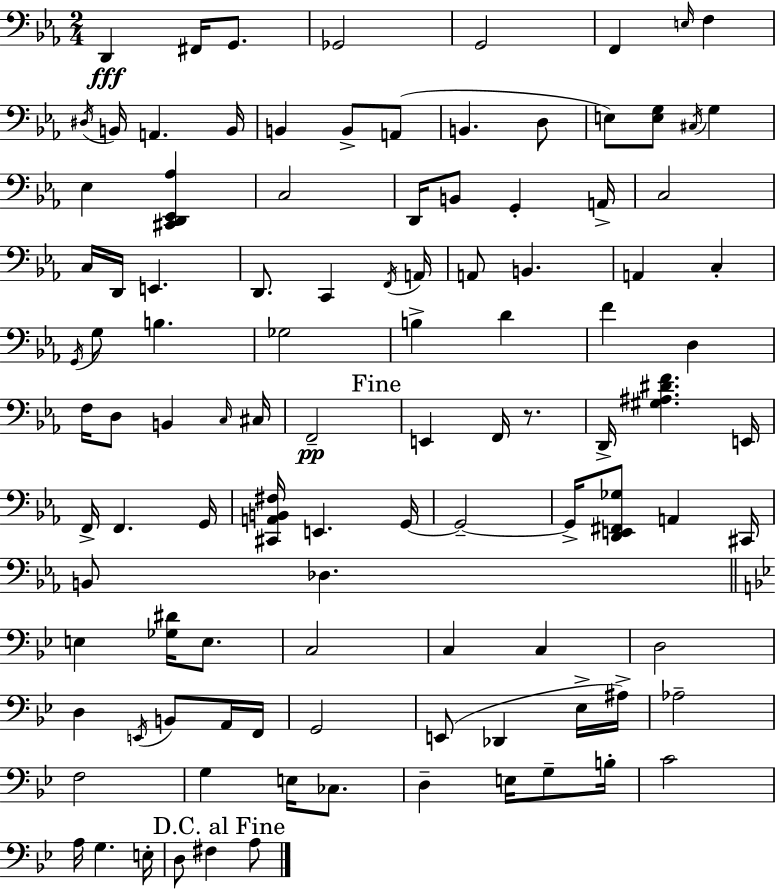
D2/q F#2/s G2/e. Gb2/h G2/h F2/q {E3/s} F3/q {D#3/s} B2/s A2/q. B2/s B2/q B2/e A2/e B2/q. D3/e E3/e [E3,G3]/e {C#3/s} G3/q Eb3/q [C#2,D2,Eb2,Ab3]/q C3/h D2/s B2/e G2/q A2/s C3/h C3/s D2/s E2/q. D2/e. C2/q {F2/s} A2/s A2/e B2/q. A2/q C3/q {G2/s} G3/e B3/q. Gb3/h B3/q D4/q F4/q D3/q F3/s D3/e B2/q {C3/s} C#3/s F2/h E2/q F2/s R/e. D2/s [G#3,A#3,D#4,F4]/q. E2/s F2/s F2/q. G2/s [C#2,A2,B2,F#3]/s E2/q. G2/s G2/h G2/s [D2,E2,F#2,Gb3]/e A2/q C#2/s B2/e Db3/q. E3/q [Gb3,D#4]/s E3/e. C3/h C3/q C3/q D3/h D3/q {E2/s} B2/e A2/s F2/s G2/h E2/e Db2/q Eb3/s A#3/s Ab3/h F3/h G3/q E3/s Cb3/e. D3/q E3/s G3/e B3/s C4/h A3/s G3/q. E3/s D3/e F#3/q A3/e